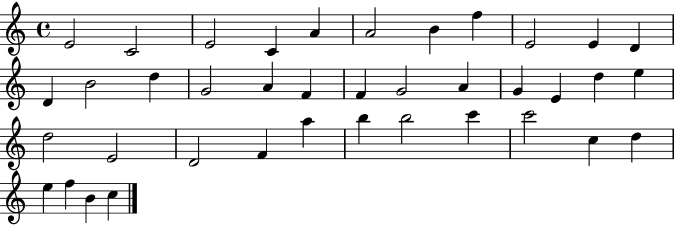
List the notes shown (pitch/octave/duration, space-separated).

E4/h C4/h E4/h C4/q A4/q A4/h B4/q F5/q E4/h E4/q D4/q D4/q B4/h D5/q G4/h A4/q F4/q F4/q G4/h A4/q G4/q E4/q D5/q E5/q D5/h E4/h D4/h F4/q A5/q B5/q B5/h C6/q C6/h C5/q D5/q E5/q F5/q B4/q C5/q